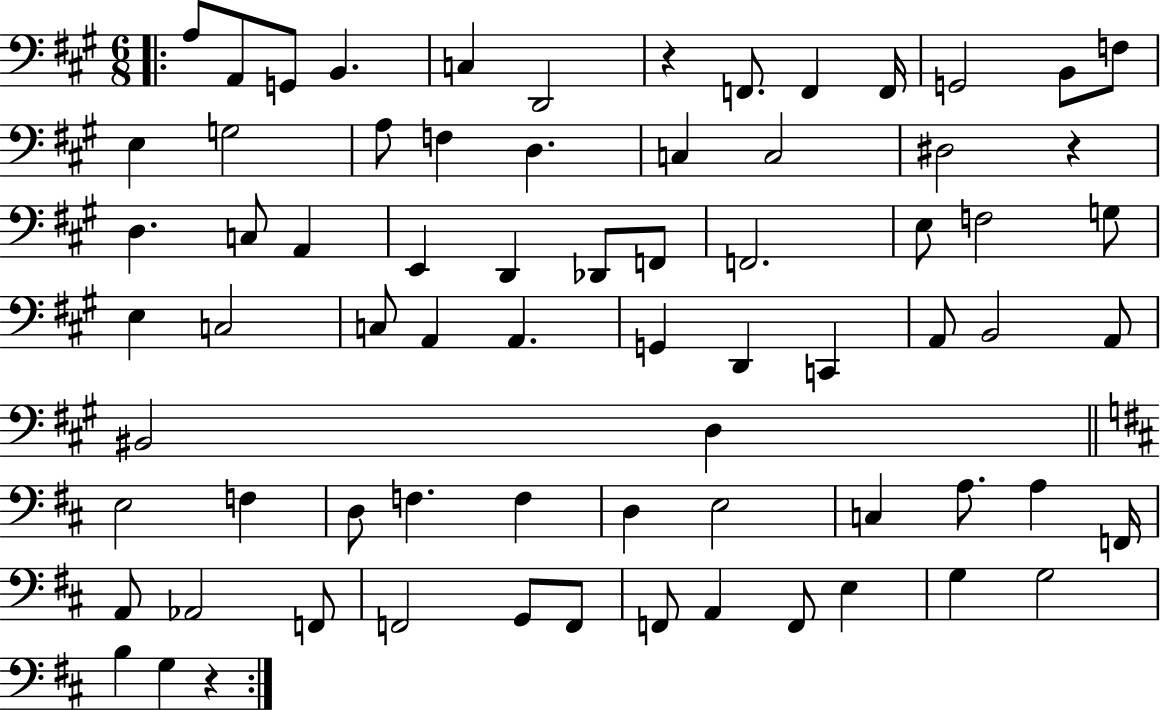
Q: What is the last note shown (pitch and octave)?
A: G3